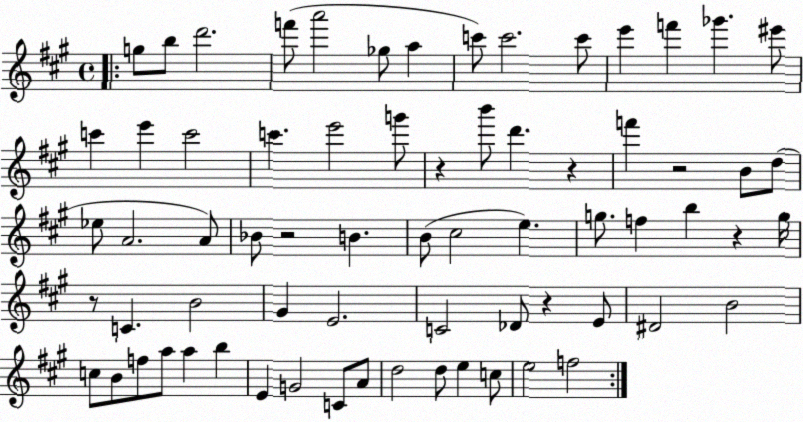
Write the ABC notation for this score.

X:1
T:
M:C
L:1/8
K:A
|: =g b d'6 | (=f' a'4 _g a2 | =c') =c'6 =c' | e'2 =f'2 _g'3 ^e' |
=c'2 e'2 =c'4 | =c'3 e'4 =g' | z2 b' d'3 z2 | =f'2 z4 B (d |
_e A6 A) | _B z4 =B3 | (B c4 e3) | =g3/2 =f2 b2 z2 =g/2 |
z =C3 B4 | G2 E6 | =C4 _D z2 E | ^D4 B4 |
=c B =f a a2 b2 | E2 =G4 =C A | d4 d e2 =c | e4 =f4 :|